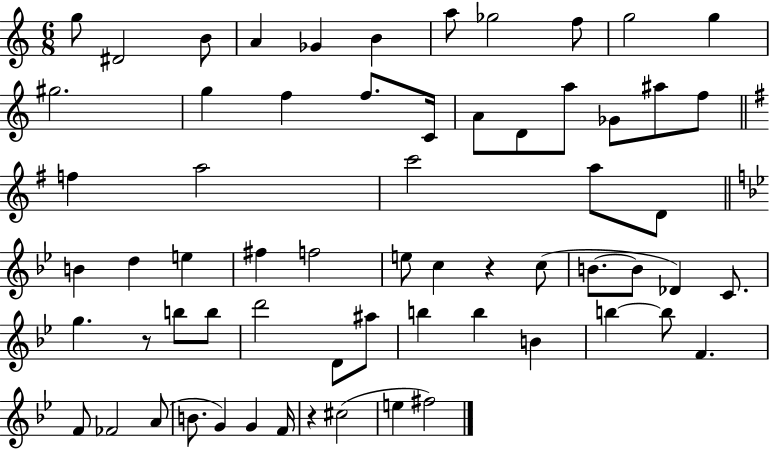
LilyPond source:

{
  \clef treble
  \numericTimeSignature
  \time 6/8
  \key c \major
  g''8 dis'2 b'8 | a'4 ges'4 b'4 | a''8 ges''2 f''8 | g''2 g''4 | \break gis''2. | g''4 f''4 f''8. c'16 | a'8 d'8 a''8 ges'8 ais''8 f''8 | \bar "||" \break \key e \minor f''4 a''2 | c'''2 a''8 d'8 | \bar "||" \break \key bes \major b'4 d''4 e''4 | fis''4 f''2 | e''8 c''4 r4 c''8( | b'8.~ b'8 des'4) c'8. | \break g''4. r8 b''8 b''8 | d'''2 d'8 ais''8 | b''4 b''4 b'4 | b''4~ b''8 f'4. | \break f'8 fes'2 a'8( | b'8. g'4) g'4 f'16 | r4 cis''2( | e''4 fis''2) | \break \bar "|."
}